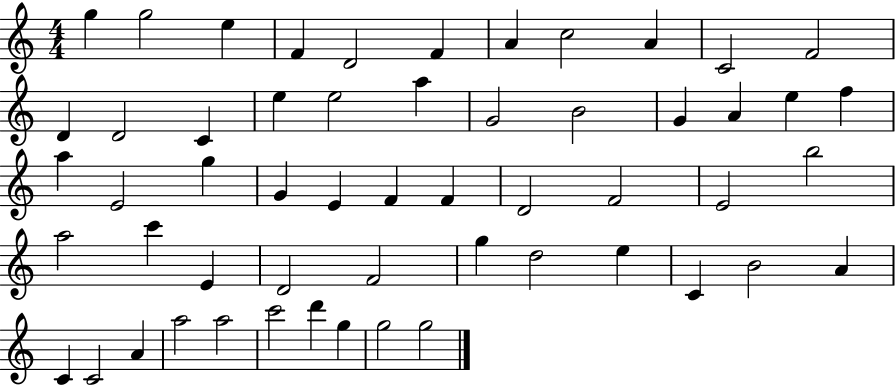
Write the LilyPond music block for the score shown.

{
  \clef treble
  \numericTimeSignature
  \time 4/4
  \key c \major
  g''4 g''2 e''4 | f'4 d'2 f'4 | a'4 c''2 a'4 | c'2 f'2 | \break d'4 d'2 c'4 | e''4 e''2 a''4 | g'2 b'2 | g'4 a'4 e''4 f''4 | \break a''4 e'2 g''4 | g'4 e'4 f'4 f'4 | d'2 f'2 | e'2 b''2 | \break a''2 c'''4 e'4 | d'2 f'2 | g''4 d''2 e''4 | c'4 b'2 a'4 | \break c'4 c'2 a'4 | a''2 a''2 | c'''2 d'''4 g''4 | g''2 g''2 | \break \bar "|."
}